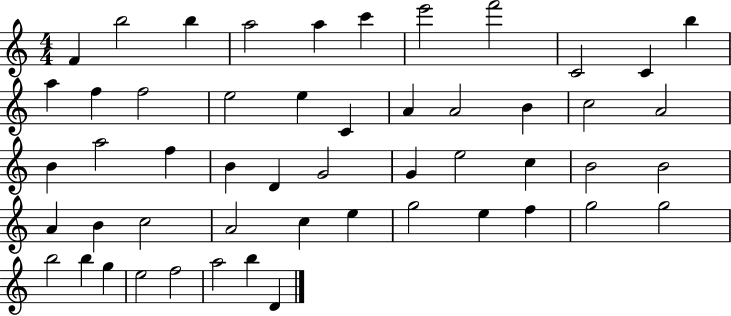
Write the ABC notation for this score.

X:1
T:
M:4/4
L:1/8
K:C
F2 b4 b2 | a4 a2 c'2 | e'4 f'4 | C4 C2 b2 |
a2 f2 f4 | e4 e2 C2 | A2 A4 B2 | c4 A4 |
B2 a4 f2 | B2 D2 G4 | G2 e4 c2 | B4 B4 |
A2 B2 c4 | A4 c2 e2 | g4 e2 f2 | g4 g4 |
b4 b2 g2 | e4 f4 | a4 b2 D2 |]